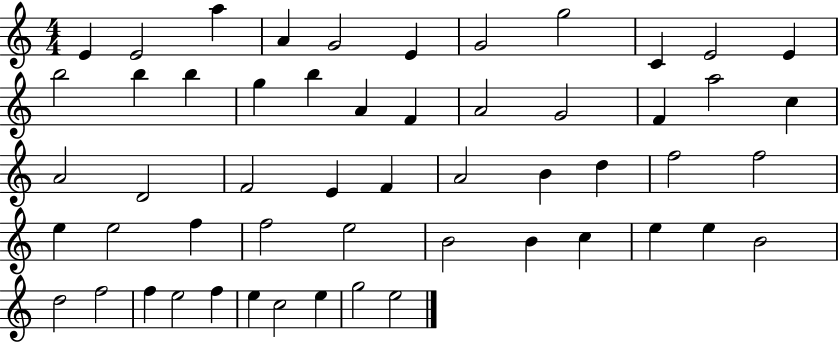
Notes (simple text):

E4/q E4/h A5/q A4/q G4/h E4/q G4/h G5/h C4/q E4/h E4/q B5/h B5/q B5/q G5/q B5/q A4/q F4/q A4/h G4/h F4/q A5/h C5/q A4/h D4/h F4/h E4/q F4/q A4/h B4/q D5/q F5/h F5/h E5/q E5/h F5/q F5/h E5/h B4/h B4/q C5/q E5/q E5/q B4/h D5/h F5/h F5/q E5/h F5/q E5/q C5/h E5/q G5/h E5/h